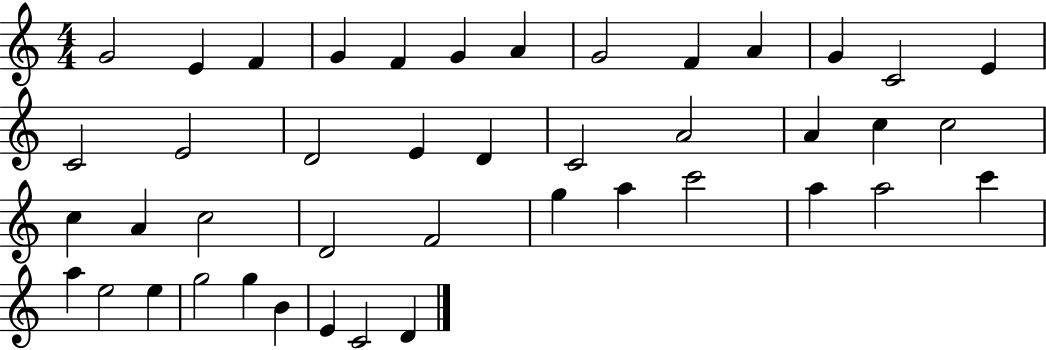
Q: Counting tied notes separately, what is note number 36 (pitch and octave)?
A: E5